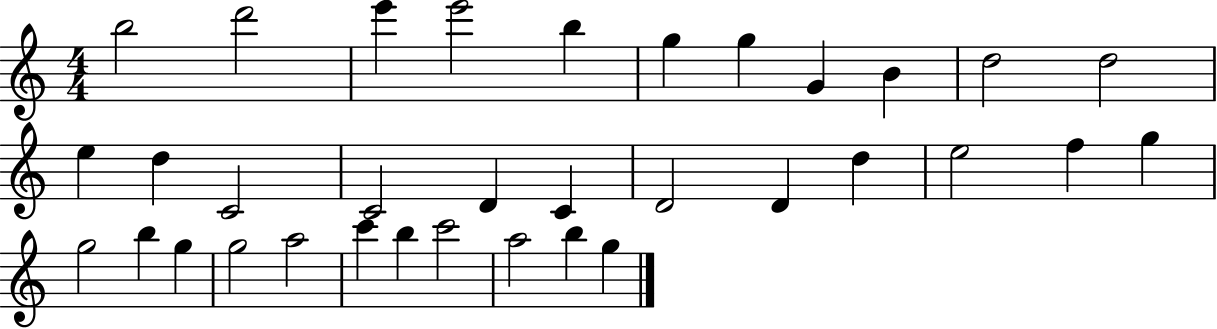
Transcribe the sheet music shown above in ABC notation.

X:1
T:
M:4/4
L:1/8
K:C
b4 d'4 | e'2 e'4 b2 | g2 g2 G2 B2 | d4 d4 |
e2 d2 C4 | C4 D2 C2 | D4 D2 d2 | e4 f2 g2 |
g4 b2 g2 | g4 a4 | c'2 b2 c'4 | a4 b2 g2 |]